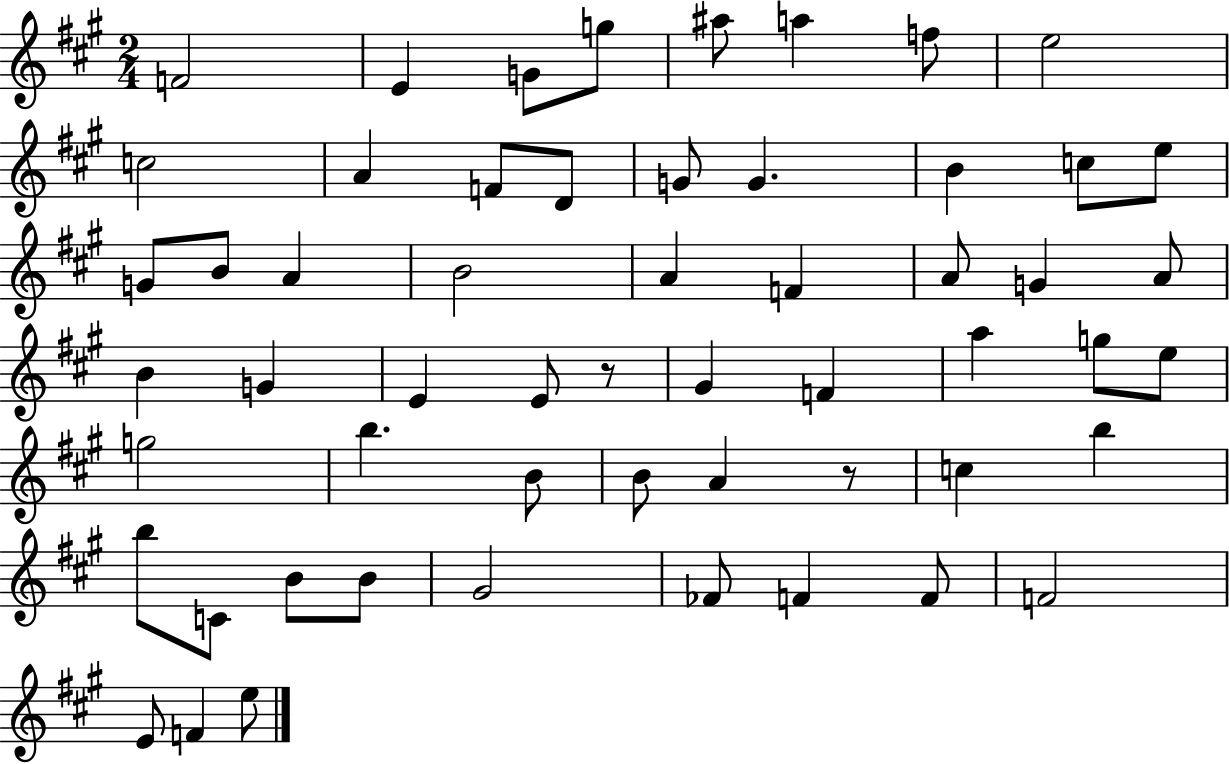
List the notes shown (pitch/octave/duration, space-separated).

F4/h E4/q G4/e G5/e A#5/e A5/q F5/e E5/h C5/h A4/q F4/e D4/e G4/e G4/q. B4/q C5/e E5/e G4/e B4/e A4/q B4/h A4/q F4/q A4/e G4/q A4/e B4/q G4/q E4/q E4/e R/e G#4/q F4/q A5/q G5/e E5/e G5/h B5/q. B4/e B4/e A4/q R/e C5/q B5/q B5/e C4/e B4/e B4/e G#4/h Fb4/e F4/q F4/e F4/h E4/e F4/q E5/e